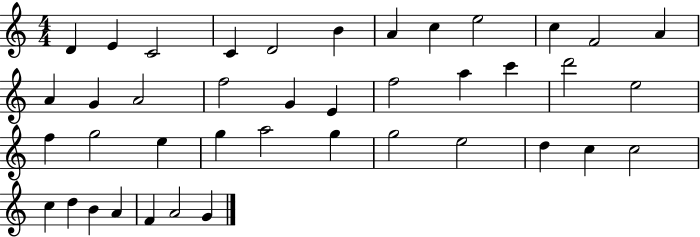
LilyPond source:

{
  \clef treble
  \numericTimeSignature
  \time 4/4
  \key c \major
  d'4 e'4 c'2 | c'4 d'2 b'4 | a'4 c''4 e''2 | c''4 f'2 a'4 | \break a'4 g'4 a'2 | f''2 g'4 e'4 | f''2 a''4 c'''4 | d'''2 e''2 | \break f''4 g''2 e''4 | g''4 a''2 g''4 | g''2 e''2 | d''4 c''4 c''2 | \break c''4 d''4 b'4 a'4 | f'4 a'2 g'4 | \bar "|."
}